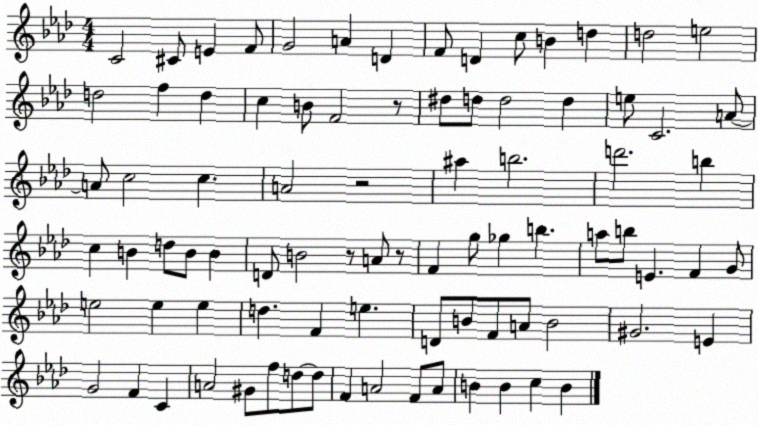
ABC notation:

X:1
T:
M:4/4
L:1/8
K:Ab
C4 ^C =E2 F | G4 =A2 =D2 | F =D2 c =B2 =d2 | =d4 =e4 |
=d4 f2 =d2 | c2 =B F4 z | ^d =d =d4 =d2 | =e C6 =A- |
=A c4 c3 | =A4 z4 | ^a2 =b6 | =d'6 =b2 |
c2 =B2 =d =B =B2 | =D =B4 z =A z | F2 g _g2 =b3 | =a =b =E3 F2 G |
=e4 =e2 =e2 | =d3 F2 =e3 | =D =B F =A =B4 | ^G6 =E2 |
G4 F2 C2 | =A4 ^G f =d- =d | F2 =A4 F =A | =B2 =B2 c2 =B2 |]